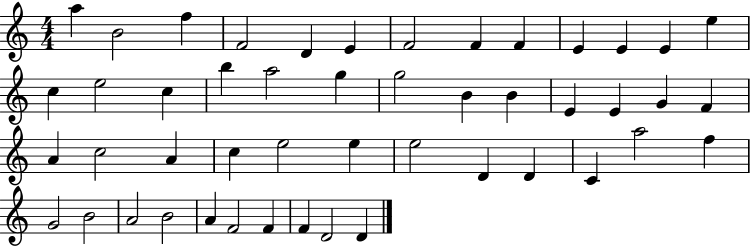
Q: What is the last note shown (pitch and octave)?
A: D4